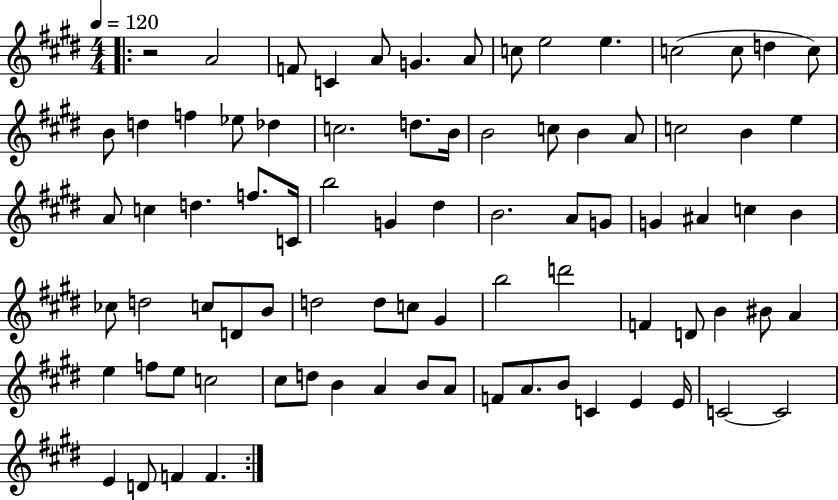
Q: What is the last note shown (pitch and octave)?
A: F4